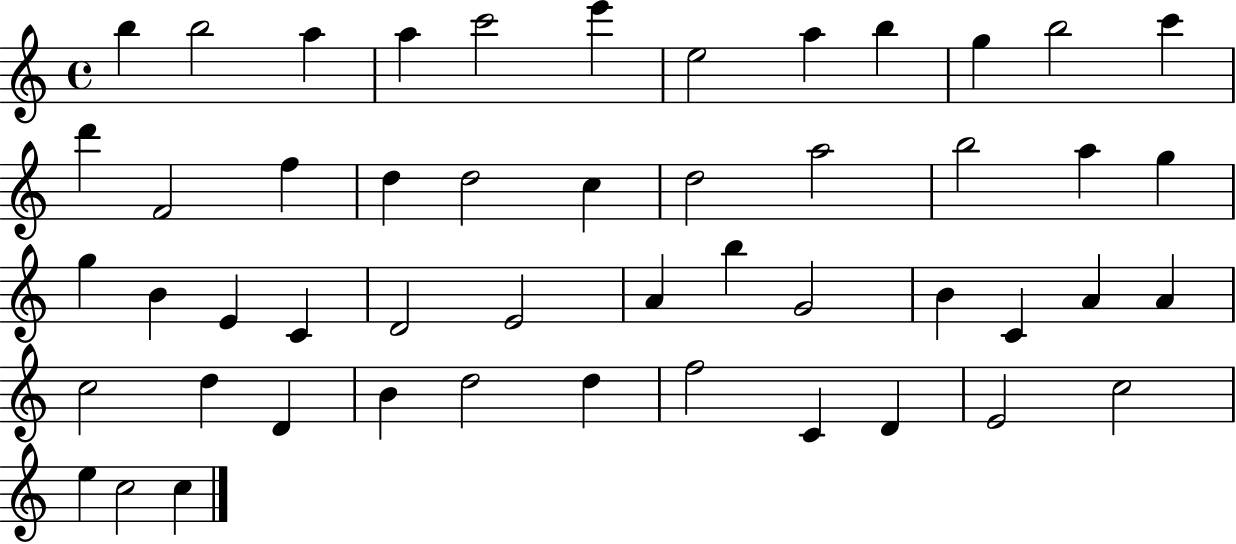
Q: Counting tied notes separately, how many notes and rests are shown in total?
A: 50